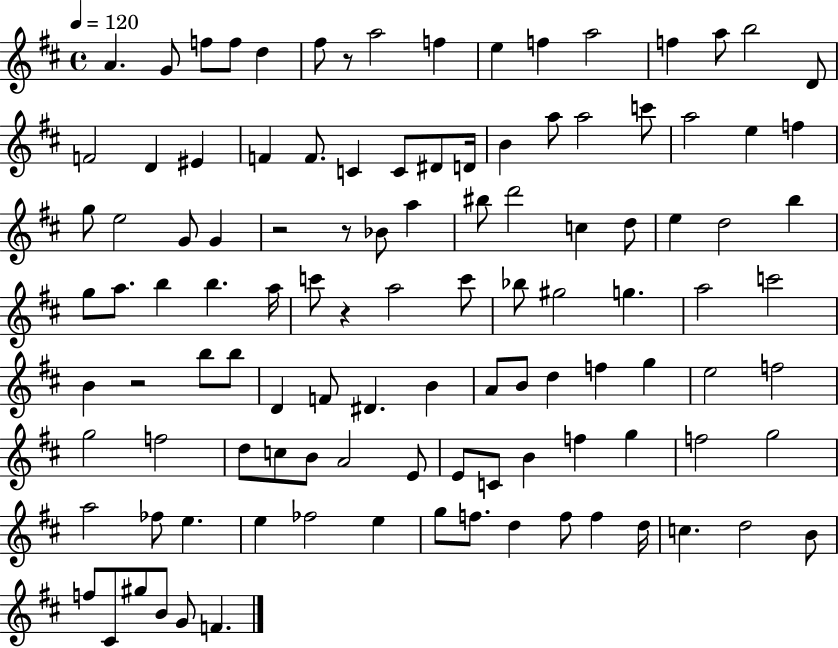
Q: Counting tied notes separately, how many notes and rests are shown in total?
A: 111